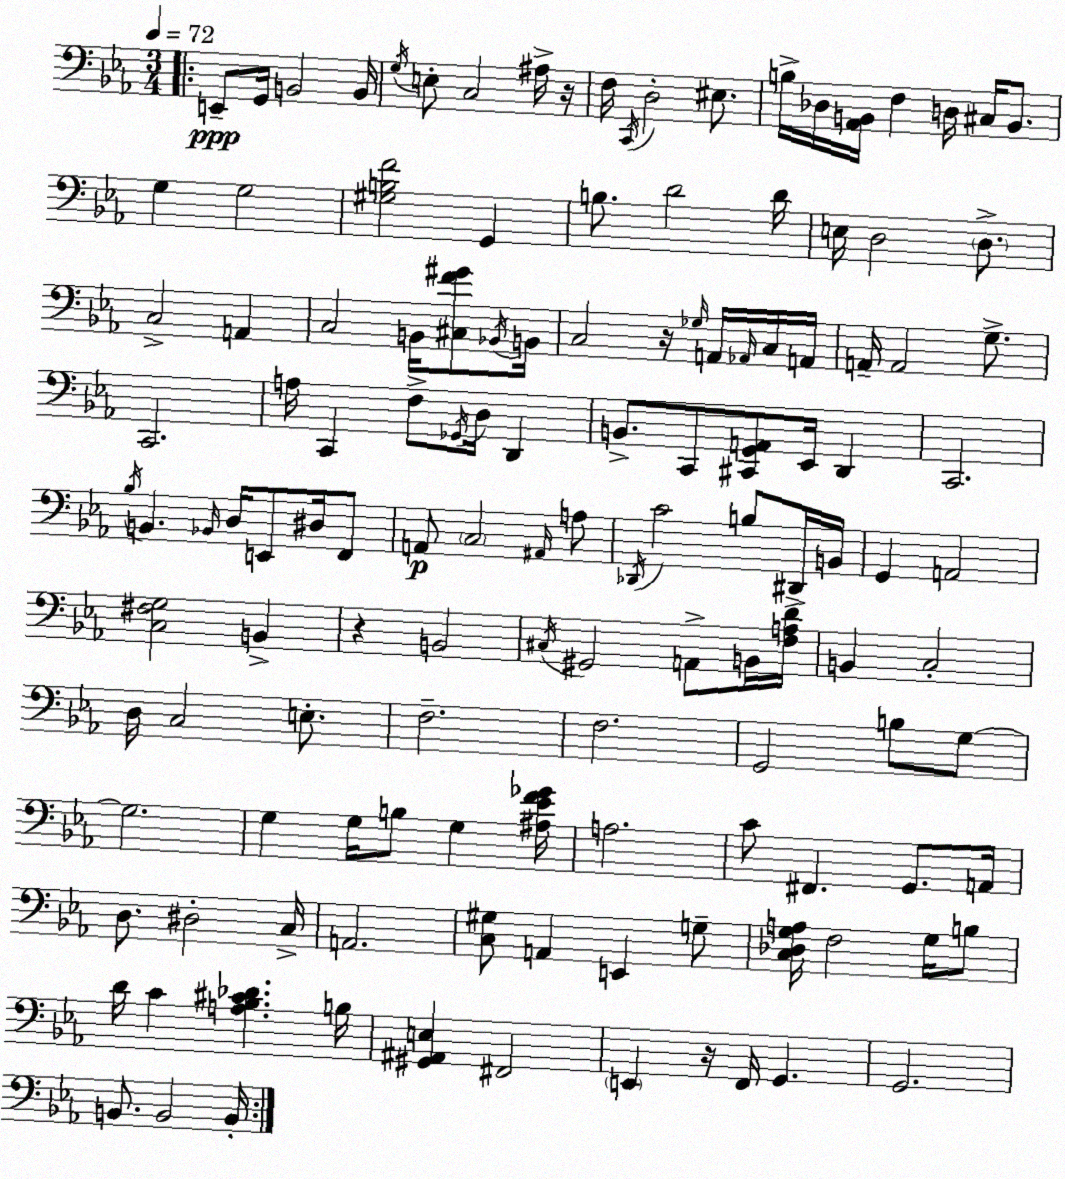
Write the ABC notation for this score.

X:1
T:
M:3/4
L:1/8
Q:1/4=72
K:Eb clef=bass
|: !ppp!!tenuto!=E,, G,,/2 =B,,4 =B,,/2 | {/G,/2} .=E, C,4 !accent!^A,/2 z/2 | F,/2 {/C,,/2} .D,4 ^E,3/2 | !accent!=B,/2 _D,/2 [A,,=B,,]/2 F,2 =D,/2 ^C,/2 =B,,3/2 |
G,2 G,4 | [^G,=B,F]4 =G,,2 | =B,3/2 D4 D/2 | =E,/2 D,4 !accent!D,3/2 |
!accent!C,4 =A,,2 | C,4 =B,,/2 [^C,F^G] {/_B,,/2} =B,,/2 | C,4 z/2 {_G,/2} =A,,/2 {_A,,/2} C,/2 =A,,/2 | !tenuto!=A,,/2 =A,,4 !accent!G,3/2 |
C,,6 | =A,/2 C,,2 !accent!F, {/_G,,/2} D,/2 D,,2 | !accent!=B,,3/2 C,, [^C,,G,,=A,,] E,,/2 D,,2 | C,,6 |
{/B,/2} =B,,3 {_B,,/2} D,/2 =E,, ^D,/2 F,, | !p!=A,, C,4 {^A,,/2} =A, | {/_D,,/2} C4 =B, !accent!^D,,/2 =B,,/2 | G,,2 =A,,4 |
[C,^F,G,]4 !accent!=B,,2 | z2 =B,,4 | {/^C,/2} ^G,,4 !accent!=A,, =B,,/2 [F,=A,D]/2 | =B,,2 .C,4 |
D,/2 C,4 .=E,3/2 | !tenuto!F,6 | F,6 | G,,4 =B, G,- |
G,6 | G,2 G,/2 =B, G,2 [^A,EF_G]/2 | =A,6 | C ^F,,3 G,,3/2 =A,,/2 |
D,3/2 .^D,4 !accent!C,/2 | =A,,6 | [C,^G,] =A,,2 =E,,2 !tenuto!=G, | [C,_D,G,=A,]/2 F,4 G,/2 =B, |
D/2 C2 [=A,B,^C_D]3 =B,/2 | [^G,,^A,,=E,]2 ^F,,4 | =E,,2 z/2 F,,/2 G,,3 | G,,6 |
=B,,3/2 =B,,4 .=B,,/2 :|